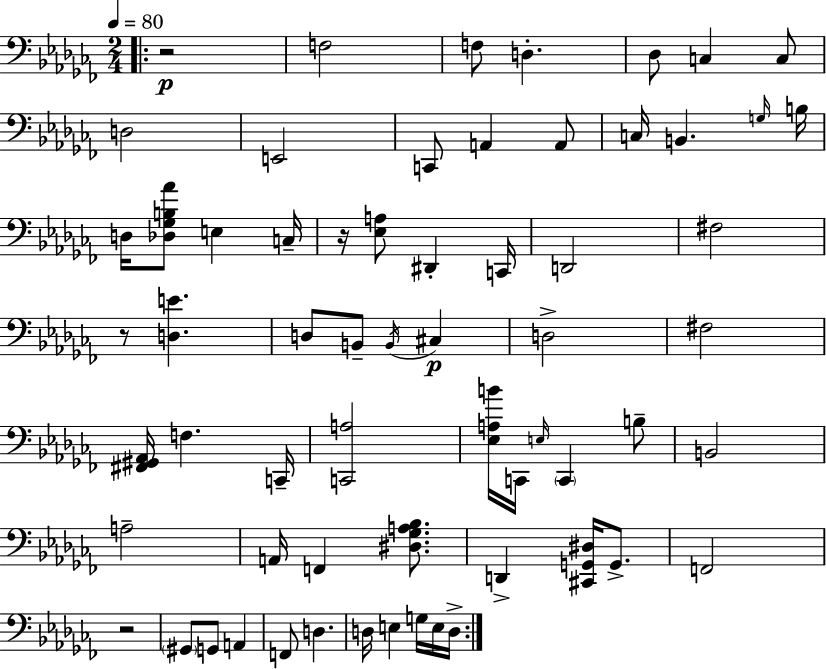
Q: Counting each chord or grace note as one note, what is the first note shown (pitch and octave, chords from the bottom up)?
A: F3